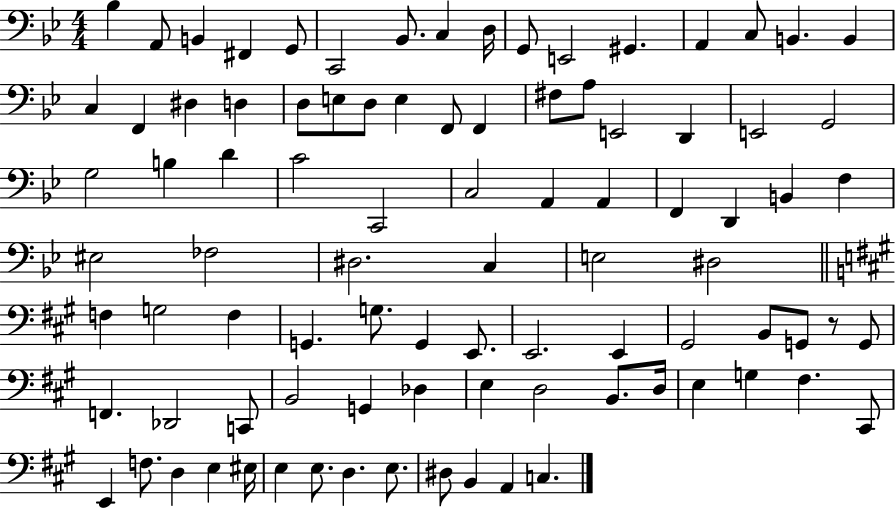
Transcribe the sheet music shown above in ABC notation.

X:1
T:
M:4/4
L:1/8
K:Bb clef=bass
B,2 A,, =B,,2 ^F,,2 G,, | C,,4 B,,3/2 C,2 D,/2 | G,, =E,,4 ^G,,3 | A,,2 C, =B,,3 =B,,2 |
C,2 F,,2 ^D,2 =D,2 | D, =E, D, =E,2 F,, F,,2 | ^F, A, =E,,4 D,,2 | =E,,4 G,,4 |
G,4 =B,2 D2 | C4 C,,4 | C,4 A,,2 A,,2 | F,,2 D,,2 =B,,2 F,2 |
^E,4 _F,4 | ^D,6 C,2 | =E,4 ^D,4 ||
K:A clef=bass
=F,2 =G,4 =F,2 | =G,,3 =G,3/2 =G,,2 E,,3/2 | E,,6 E,,2 | G,,4 B,, =G,, z =G,, |
=F,,3 _D,,4 =C,, | B,,4 =G,,2 _D,2 | E,2 D,4 B,,3/2 D,/2 | E,2 =G,2 F,3 C,, |
E,,2 =F,3/2 D,2 E,2 ^E,/2 | E,2 E,3/2 D,3 E,3/2 | ^D, B,,2 A,,2 =C,3 |]